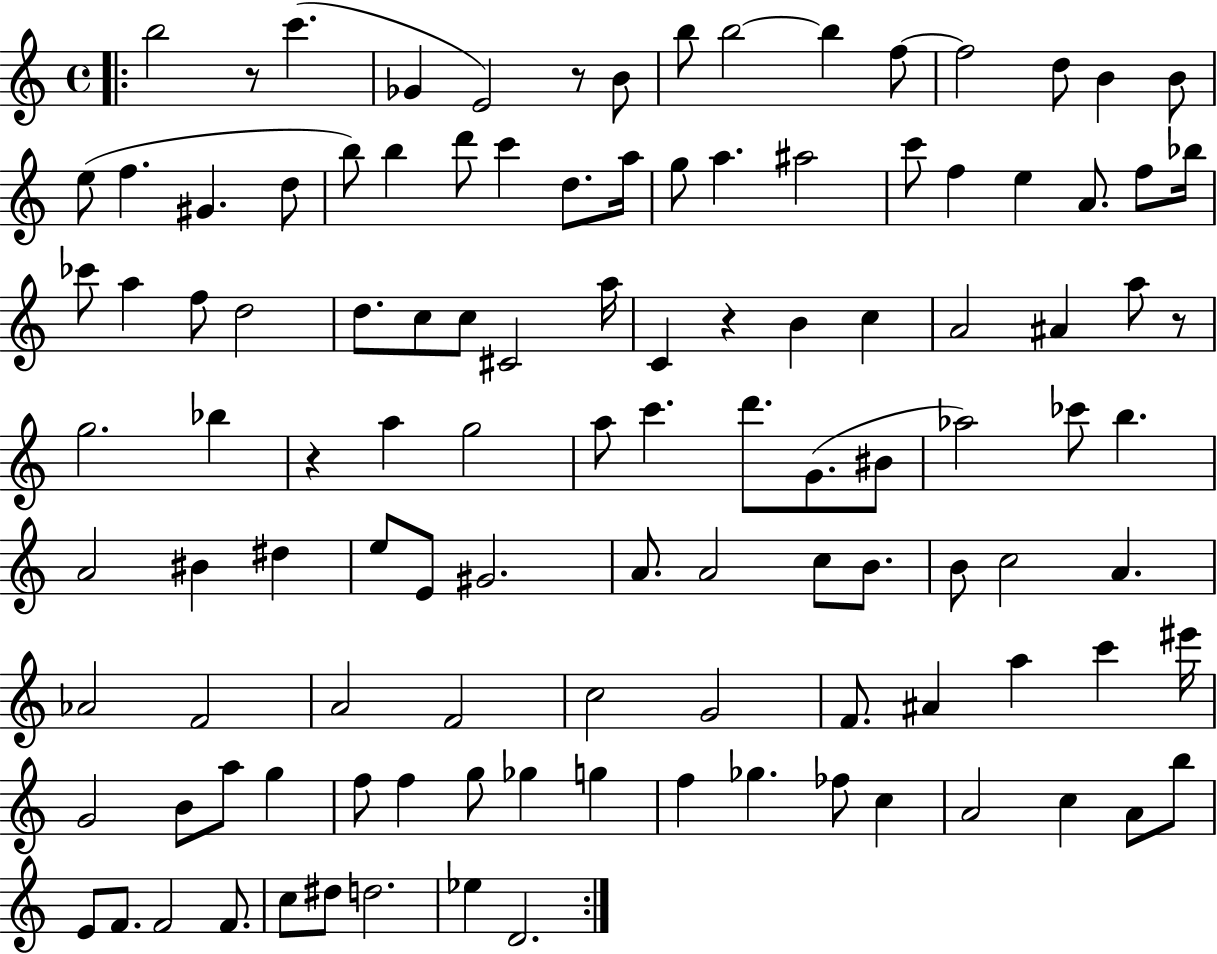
X:1
T:
M:C
L:1/8
K:C
|: b4 z (c'3 | _G2 E4) z B | b b4- b2 f- | f4 d B2 B |
(e f3 ^G3 d | b) b2 d' c'2 d3/2 a/2 | g a3 ^a4 | c' f2 e2 A3/2 f _b/2 |
_c' a2 f d4 | d3/2 c c ^C4 a/2 | C2 z2 B2 c2 | A4 ^A2 =a z |
g6 _b2 | z2 a2 g4 | a c'3 d'3/2 (G3/2 ^B | _a4) _c' b3 |
A4 ^B2 ^d2 | e E ^G6 | A3/2 A4 c B3/2 | B c4 A3 |
_A4 F4 | A4 F4 | c4 G4 | F3/2 ^A2 =a2 c'2 ^e'/2 |
G4 B a g2 | f f2 g _g2 =g2 | f2 _g3 _f c2 | A4 c2 A b |
E F3/2 F4 F3/2 | c ^d =d6 | _e2 D6 :|